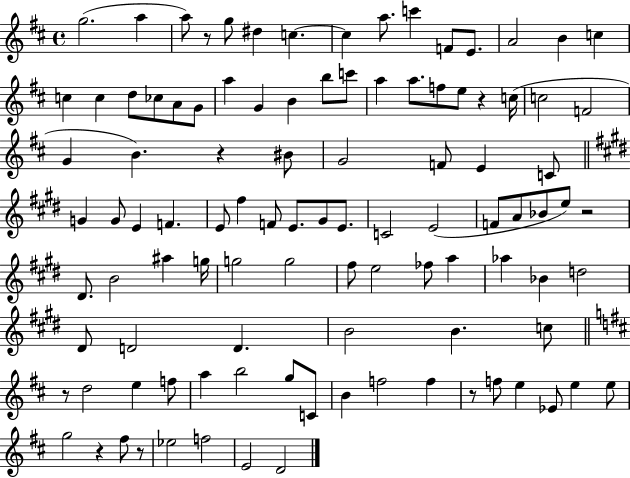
G5/h. A5/q A5/e R/e G5/e D#5/q C5/q. C5/q A5/e. C6/q F4/e E4/e. A4/h B4/q C5/q C5/q C5/q D5/e Cb5/e A4/e G4/e A5/q G4/q B4/q B5/e C6/e A5/q A5/e. F5/e E5/e R/q C5/s C5/h F4/h G4/q B4/q. R/q B#4/e G4/h F4/e E4/q C4/e G4/q G4/e E4/q F4/q. E4/e F#5/q F4/e E4/e. G#4/e E4/e. C4/h E4/h F4/e A4/e Bb4/e E5/e R/h D#4/e. B4/h A#5/q G5/s G5/h G5/h F#5/e E5/h Fb5/e A5/q Ab5/q Bb4/q D5/h D#4/e D4/h D4/q. B4/h B4/q. C5/e R/e D5/h E5/q F5/e A5/q B5/h G5/e C4/e B4/q F5/h F5/q R/e F5/e E5/q Eb4/e E5/q E5/e G5/h R/q F#5/e R/e Eb5/h F5/h E4/h D4/h